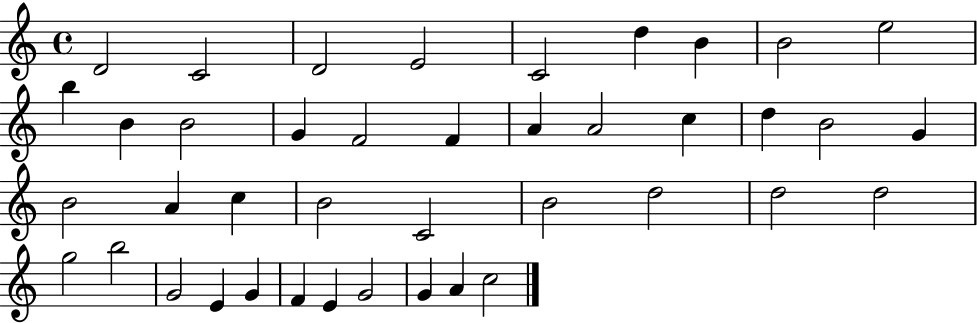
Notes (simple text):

D4/h C4/h D4/h E4/h C4/h D5/q B4/q B4/h E5/h B5/q B4/q B4/h G4/q F4/h F4/q A4/q A4/h C5/q D5/q B4/h G4/q B4/h A4/q C5/q B4/h C4/h B4/h D5/h D5/h D5/h G5/h B5/h G4/h E4/q G4/q F4/q E4/q G4/h G4/q A4/q C5/h